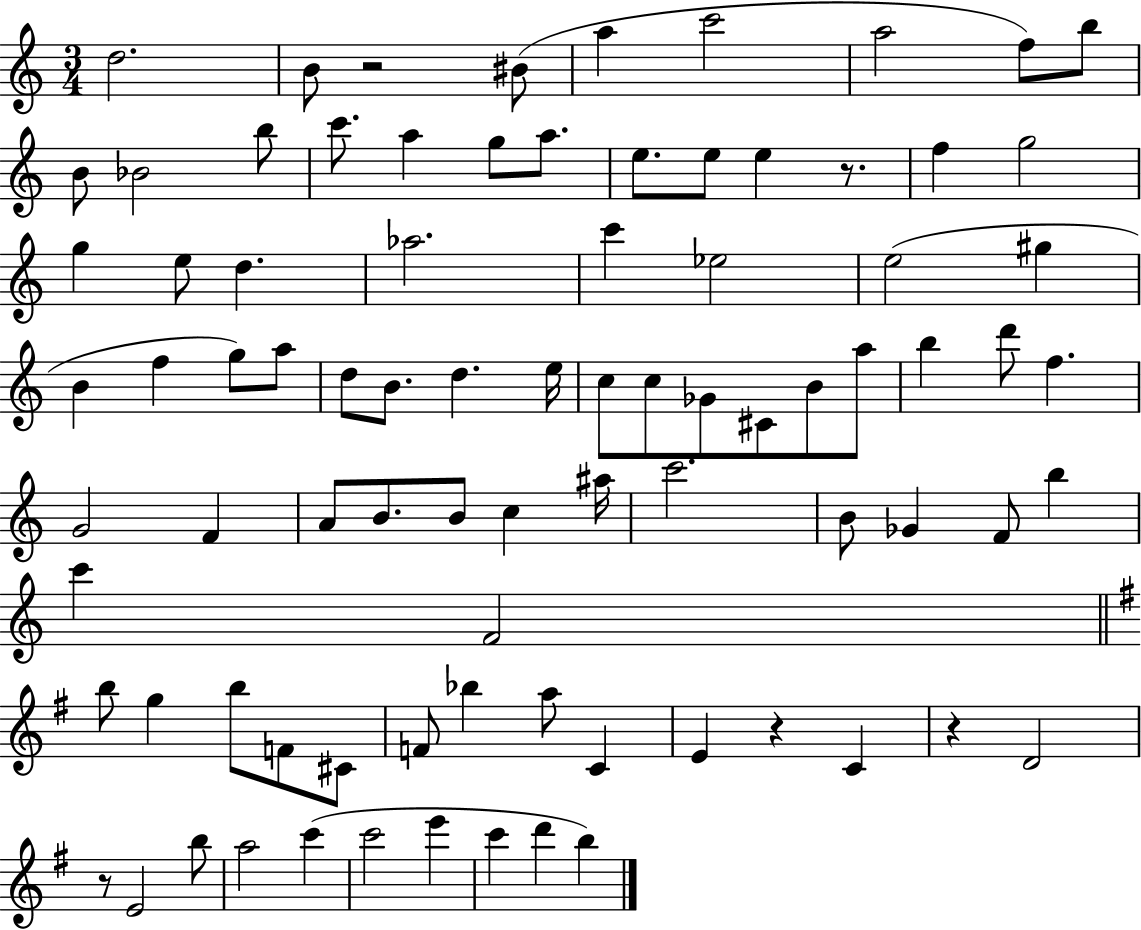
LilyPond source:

{
  \clef treble
  \numericTimeSignature
  \time 3/4
  \key c \major
  d''2. | b'8 r2 bis'8( | a''4 c'''2 | a''2 f''8) b''8 | \break b'8 bes'2 b''8 | c'''8. a''4 g''8 a''8. | e''8. e''8 e''4 r8. | f''4 g''2 | \break g''4 e''8 d''4. | aes''2. | c'''4 ees''2 | e''2( gis''4 | \break b'4 f''4 g''8) a''8 | d''8 b'8. d''4. e''16 | c''8 c''8 ges'8 cis'8 b'8 a''8 | b''4 d'''8 f''4. | \break g'2 f'4 | a'8 b'8. b'8 c''4 ais''16 | c'''2. | b'8 ges'4 f'8 b''4 | \break c'''4 f'2 | \bar "||" \break \key e \minor b''8 g''4 b''8 f'8 cis'8 | f'8 bes''4 a''8 c'4 | e'4 r4 c'4 | r4 d'2 | \break r8 e'2 b''8 | a''2 c'''4( | c'''2 e'''4 | c'''4 d'''4 b''4) | \break \bar "|."
}